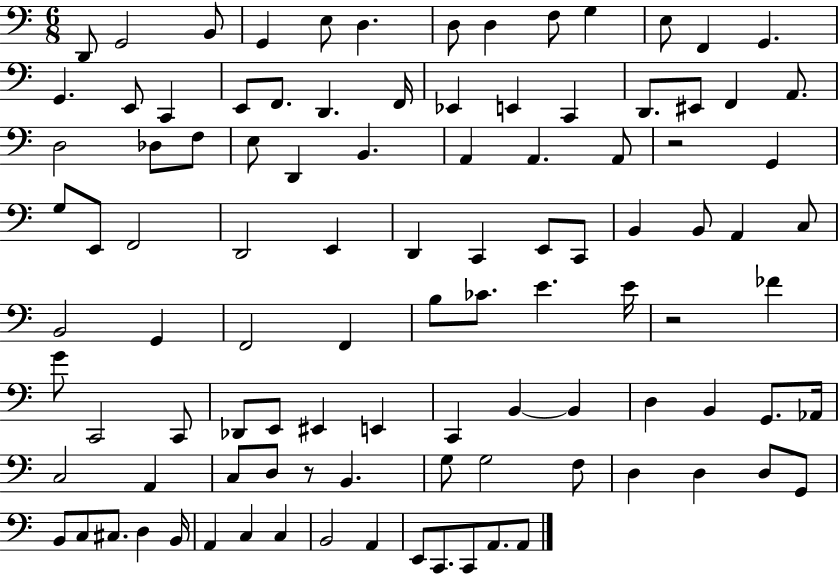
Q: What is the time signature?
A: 6/8